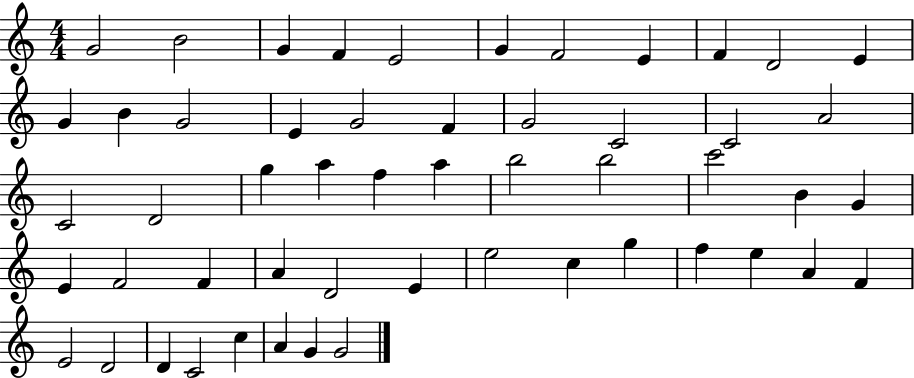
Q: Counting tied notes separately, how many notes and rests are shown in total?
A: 53